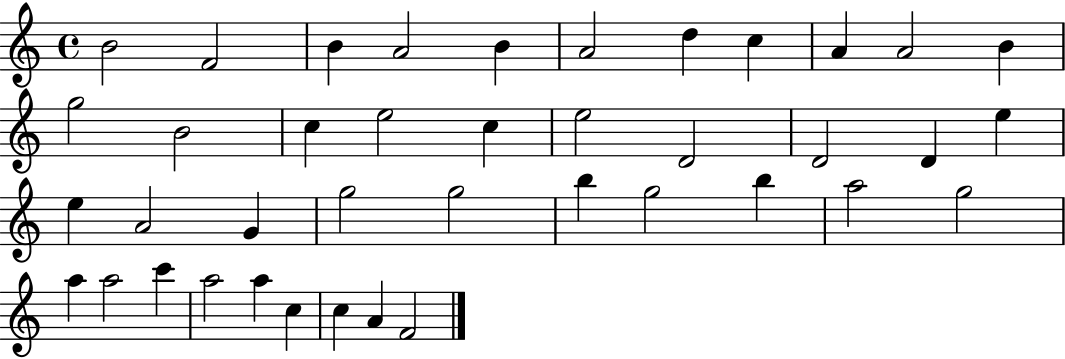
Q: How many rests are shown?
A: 0